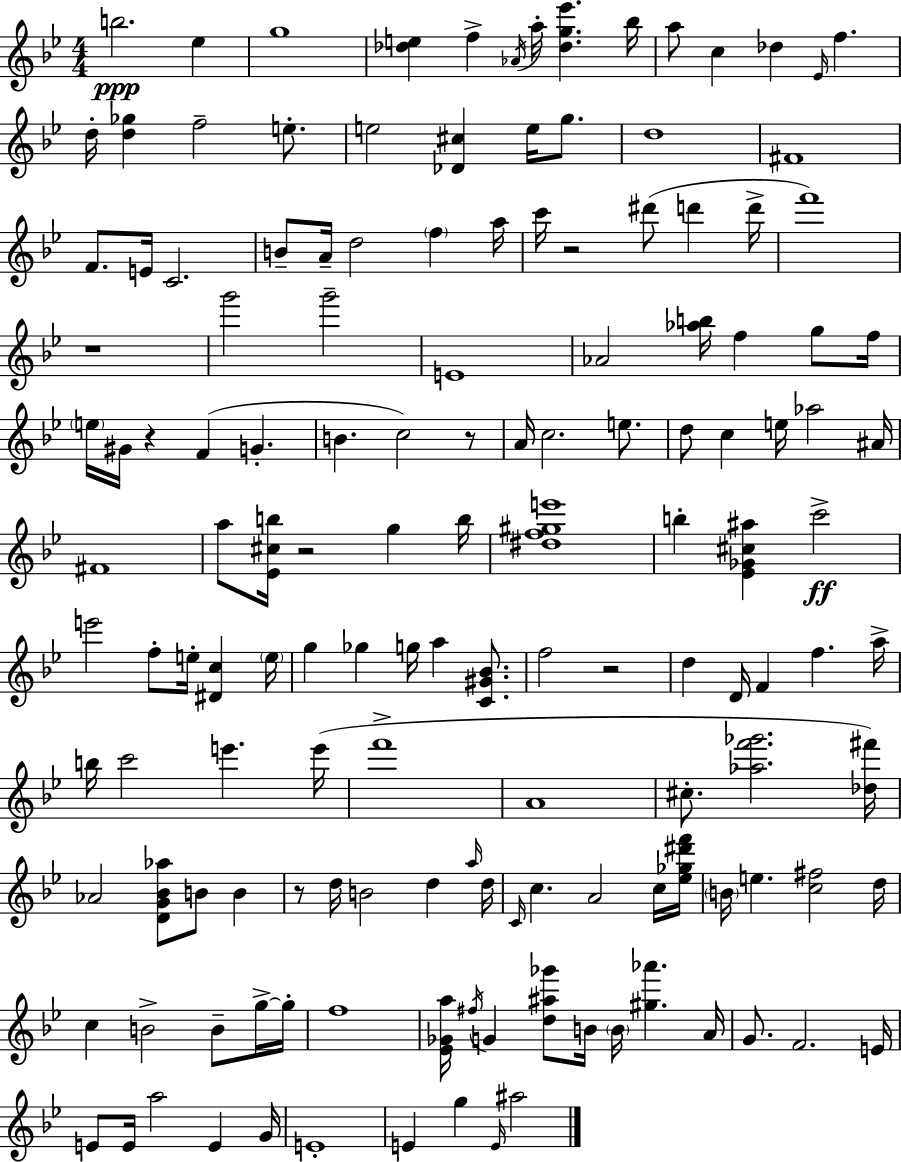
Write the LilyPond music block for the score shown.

{
  \clef treble
  \numericTimeSignature
  \time 4/4
  \key g \minor
  b''2.\ppp ees''4 | g''1 | <des'' e''>4 f''4-> \acciaccatura { aes'16 } a''16-. <des'' g'' ees'''>4. bes''16 | a''8 c''4 des''4 \grace { ees'16 } f''4. | \break d''16-. <d'' ges''>4 f''2-- e''8.-. | e''2 <des' cis''>4 e''16 g''8. | d''1 | fis'1 | \break f'8. e'16 c'2. | b'8-- a'16-- d''2 \parenthesize f''4 a''16 | c'''16 r2 dis'''8( d'''4 d'''16-> | f'''1) | \break r1 | g'''2 g'''2-- | e'1 | aes'2 <aes'' b''>16 f''4 g''8 f''16 | \break \parenthesize e''16 gis'16 r4 f'4( g'4.-. | b'4. c''2) r8 | a'16 c''2. e''8. | d''8 c''4 e''16 aes''2 ais'16 | \break fis'1 | a''8 <ees' cis'' b''>16 r2 g''4 b''16 | <dis'' f'' gis'' e'''>1 | b''4-. <ees' ges' cis'' ais''>4 c'''2->\ff | \break e'''2 f''8-. e''16-. <dis' c''>4 \parenthesize e''16 | g''4 ges''4 g''16 a''4 <c' gis' bes'>8. | f''2 r2 | d''4 d'16 f'4 f''4. a''16-> | \break b''16 c'''2 e'''4. e'''16( | f'''1-> | a'1 | cis''8.-. <aes'' f''' ges'''>2. <des'' fis'''>16) | \break aes'2 <d' g' bes' aes''>8 b'8 b'4 | r8 d''16 b'2 d''4 \grace { a''16 } d''16 | \grace { c'16 } c''4. a'2 c''16 <ees'' ges'' dis''' f'''>16 | \parenthesize b'16 e''4. <c'' fis''>2 d''16 | \break c''4 b'2-> b'8-- g''16->~ g''16-. | f''1 | <ees' ges' a''>16 \acciaccatura { fis''16 } g'4 <d'' ais'' ges'''>8 b'16 \parenthesize b'16 <gis'' aes'''>4. a'16 | g'8. f'2. e'16 | \break e'8 e'16 a''2 e'4 g'16 | e'1-. | e'4 g''4 \grace { e'16 } ais''2 | \bar "|."
}